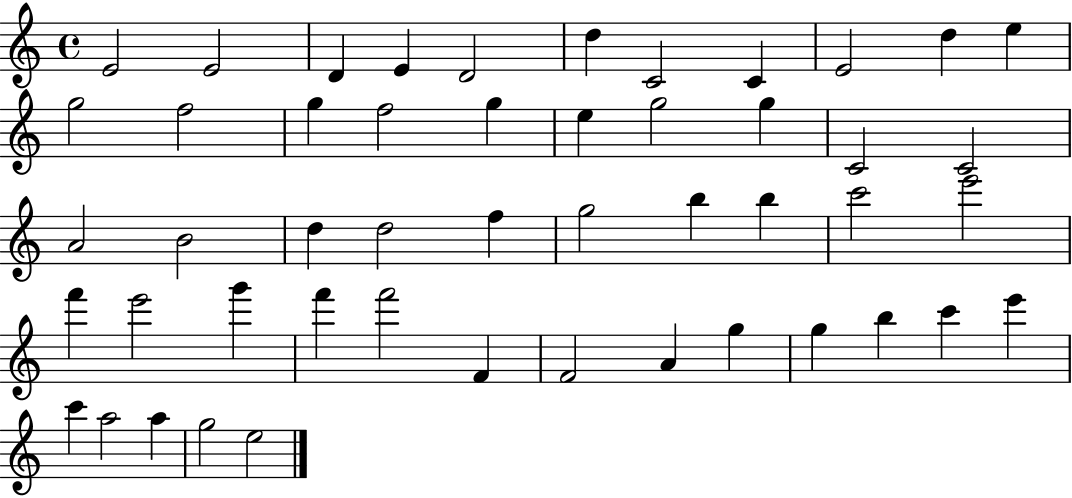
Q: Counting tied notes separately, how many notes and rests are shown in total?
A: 49